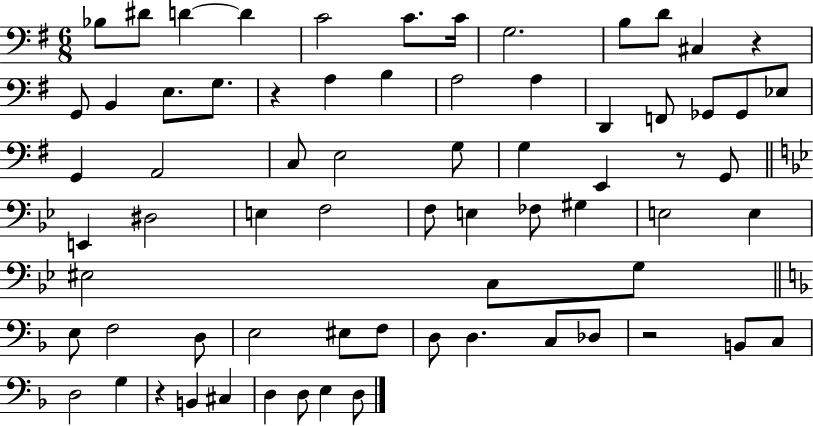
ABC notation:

X:1
T:
M:6/8
L:1/8
K:G clef=bass
_B, ^D =D2- =D2 | C4 C3/2 C/2 | G,6 | B, D ^C,2 z2 |
G,, B,,2 E,3/2 G,3/2 | z2 A,2 B,2 | A,4 A,2 | D,,2 =F,, _G,, _G,, _E, |
G,,2 A,,4 | C, E,4 G, | G,2 E,,2 z G,, ||
K:Bb clef=bass
=E,,2 ^D,4 | =E,2 F,4 | F, =E,2 _F, ^G,2 | =E,4 =E,2 |
^E,4 C, G, ||
K:F clef=bass
E, F,4 D, | E,4 ^E, F, | D, D,3 C, _D, | z4 =B,, C, |
D,4 G,2 | z2 =B,,2 ^C,2 | D,2 D, E,2 D, |]